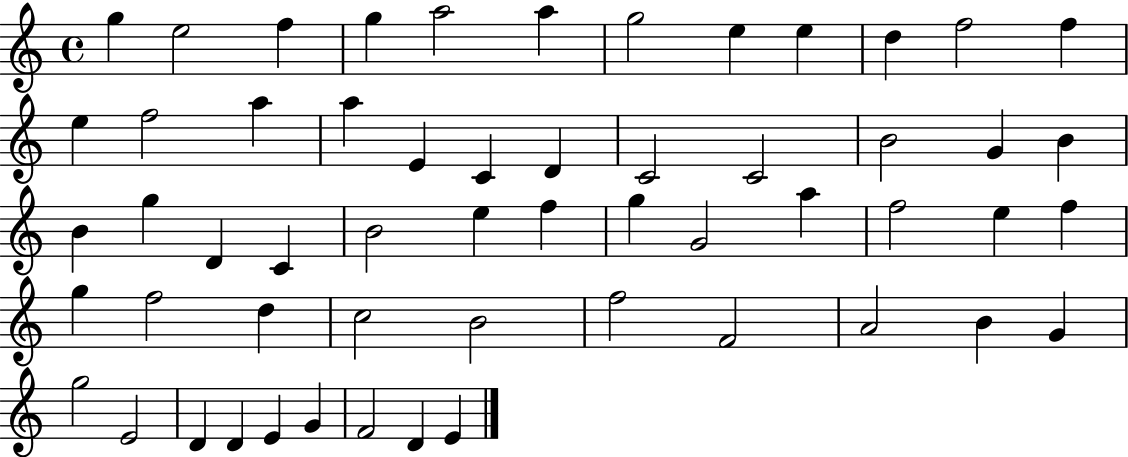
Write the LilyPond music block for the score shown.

{
  \clef treble
  \time 4/4
  \defaultTimeSignature
  \key c \major
  g''4 e''2 f''4 | g''4 a''2 a''4 | g''2 e''4 e''4 | d''4 f''2 f''4 | \break e''4 f''2 a''4 | a''4 e'4 c'4 d'4 | c'2 c'2 | b'2 g'4 b'4 | \break b'4 g''4 d'4 c'4 | b'2 e''4 f''4 | g''4 g'2 a''4 | f''2 e''4 f''4 | \break g''4 f''2 d''4 | c''2 b'2 | f''2 f'2 | a'2 b'4 g'4 | \break g''2 e'2 | d'4 d'4 e'4 g'4 | f'2 d'4 e'4 | \bar "|."
}